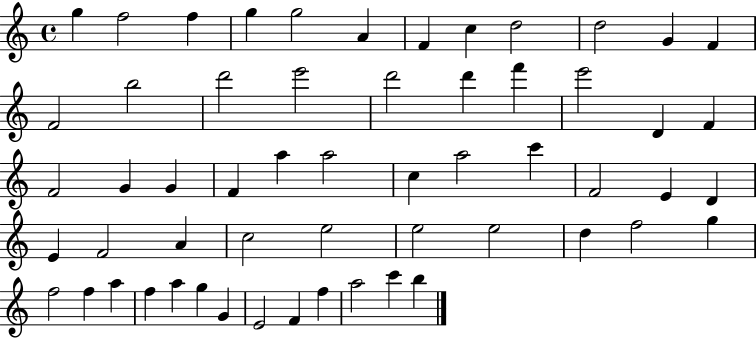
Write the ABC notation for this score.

X:1
T:
M:C
L:1/8
K:C
g2 f4 f2 | g2 g4 A2 | F2 c2 d4 | d4 G2 F2 |
F4 b4 | d'4 e'4 | d'4 d'2 f'2 | e'4 D2 F2 |
F4 G2 G2 | F2 a2 a4 | c2 a4 c'2 | F4 E2 D2 |
E2 F4 A2 | c4 e4 | e4 e4 | d2 f4 g2 |
f4 f2 a2 | f2 a2 g2 G2 | E4 F2 f2 | a4 c'2 b2 |]